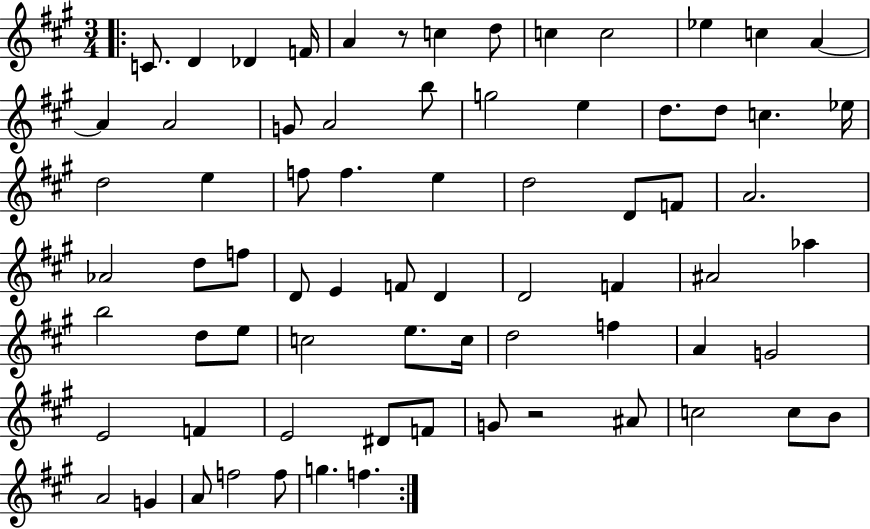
X:1
T:
M:3/4
L:1/8
K:A
|: =C3/2 D2 _D2 =F/2 | A2 z =c2 d | =c2 =c4 | _e2 =c2 A2- |
A2 A4 | =G A4 b | =g4 e2 | d3/2 d =c3 _e/2 |
d4 e2 | =f =f3 e2 | d4 D =F | A6 |
_A4 d =f | D E2 =F D2 | D4 =F2 | ^A4 _a2 |
b4 d e | =c4 e3/2 =c/2 | d4 =f2 | A2 =G4 |
E4 =F2 | E4 ^D =F | =G z4 ^A | =c4 =c B |
A4 =G2 | A =f4 =f | =g3 =f3 :|